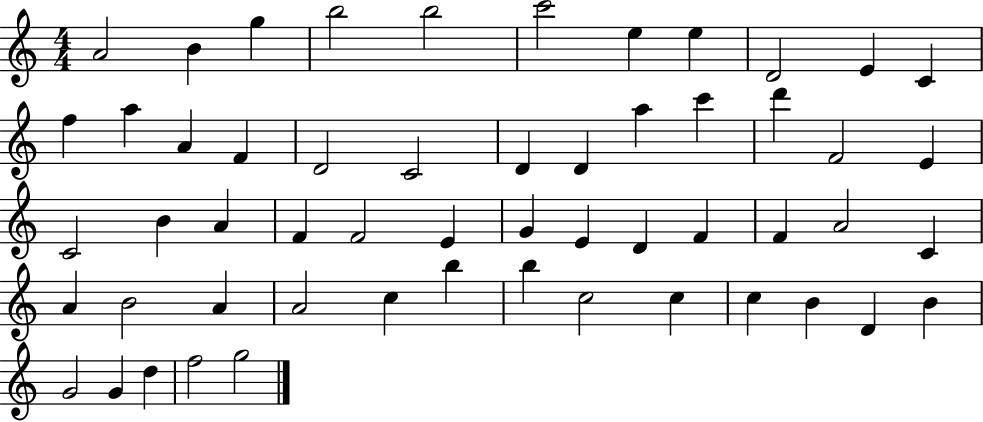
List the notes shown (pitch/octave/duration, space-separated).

A4/h B4/q G5/q B5/h B5/h C6/h E5/q E5/q D4/h E4/q C4/q F5/q A5/q A4/q F4/q D4/h C4/h D4/q D4/q A5/q C6/q D6/q F4/h E4/q C4/h B4/q A4/q F4/q F4/h E4/q G4/q E4/q D4/q F4/q F4/q A4/h C4/q A4/q B4/h A4/q A4/h C5/q B5/q B5/q C5/h C5/q C5/q B4/q D4/q B4/q G4/h G4/q D5/q F5/h G5/h